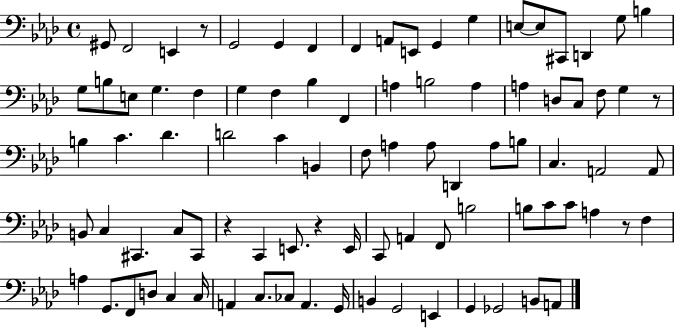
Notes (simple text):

G#2/e F2/h E2/q R/e G2/h G2/q F2/q F2/q A2/e E2/e G2/q G3/q E3/e E3/e C#2/e D2/q G3/e B3/q G3/e B3/e E3/e G3/q. F3/q G3/q F3/q Bb3/q F2/q A3/q B3/h A3/q A3/q D3/e C3/e F3/e G3/q R/e B3/q C4/q. Db4/q. D4/h C4/q B2/q F3/e A3/q A3/e D2/q A3/e B3/e C3/q. A2/h A2/e B2/e C3/q C#2/q. C3/e C#2/e R/q C2/q E2/e. R/q E2/s C2/e A2/q F2/e B3/h B3/e C4/e C4/e A3/q R/e F3/q A3/q G2/e. F2/e D3/e C3/q C3/s A2/q C3/e. Cb3/e A2/q. G2/s B2/q G2/h E2/q G2/q Gb2/h B2/e A2/e